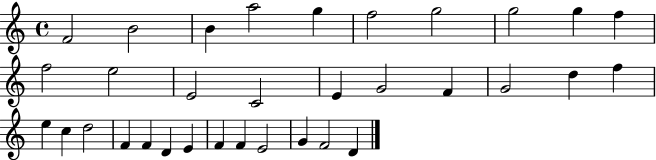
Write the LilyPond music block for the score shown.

{
  \clef treble
  \time 4/4
  \defaultTimeSignature
  \key c \major
  f'2 b'2 | b'4 a''2 g''4 | f''2 g''2 | g''2 g''4 f''4 | \break f''2 e''2 | e'2 c'2 | e'4 g'2 f'4 | g'2 d''4 f''4 | \break e''4 c''4 d''2 | f'4 f'4 d'4 e'4 | f'4 f'4 e'2 | g'4 f'2 d'4 | \break \bar "|."
}